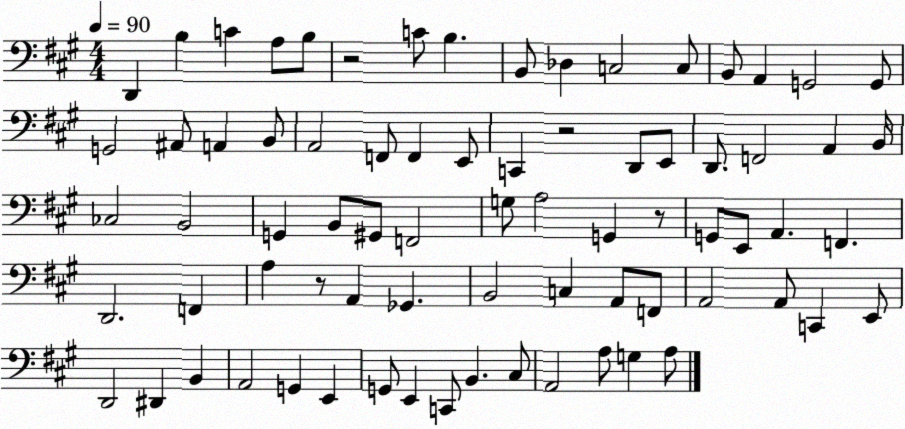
X:1
T:
M:4/4
L:1/8
Q:1/4=90
K:A clef=bass
D,,2 B,2 =C2 A, B, | z4 =C B,3 | B,, _D,2 =C,4 =C, | B,, A,,2 =G,,4 =G,, |
=G,,4 ^A,, =A,,2 B,, | A,,4 =F,, =F,,2 E,, | =C,,2 z4 D,, E,, | D,,3/2 =F,,4 A,,2 B,,/2 |
_C,4 B,,4 | =G,,2 B,, ^G,, =F,,4 | =G, A,4 =G,,2 z | =G,, E,, A,,3 =F,,3 |
D,,6 =F,,2 | A,2 z A,,2 _G,,3 | B,,4 =C,2 A,, =F,, | A,,4 A,, =C,,2 E,, |
D,,4 ^D,,2 B,,2 | A,,4 =G,,2 E,,2 | =G,, E,,2 =C,, B,,3 ^C, | A,,4 A, =G,2 A, |]